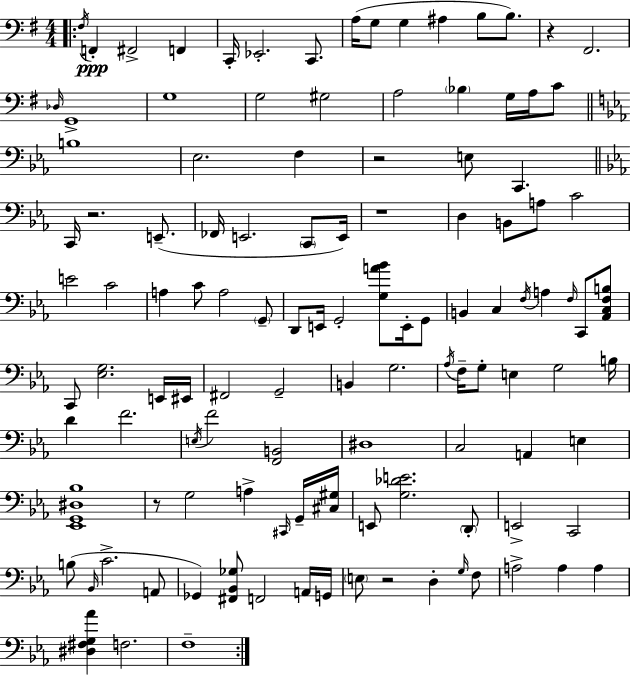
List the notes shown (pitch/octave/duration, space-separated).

{F#3/s} F2/q F#2/h F2/q C2/s Eb2/h. C2/e. A3/s G3/e G3/q A#3/q B3/e B3/e. R/q F#2/h. {Db3/s} G2/w G3/w G3/h G#3/h A3/h Bb3/q G3/s A3/s C4/e B3/w Eb3/h. F3/q R/h E3/e C2/q. C2/s R/h. E2/e. Fb2/s E2/h. C2/e E2/s R/w D3/q B2/e A3/e C4/h E4/h C4/h A3/q C4/e A3/h G2/e D2/e E2/s G2/h [G3,A4,Bb4]/e E2/s G2/e B2/q C3/q {F3/s} A3/q {F3/s} C2/e [Ab2,C3,F3,B3]/e C2/e [Eb3,G3]/h. E2/s E#2/s F#2/h G2/h B2/q G3/h. {Ab3/s} F3/s G3/e E3/q G3/h B3/s D4/q F4/h. {E3/s} F4/h [F2,B2]/h D#3/w C3/h A2/q E3/q [Eb2,G2,D#3,Bb3]/w R/e G3/h A3/q {C#2/s} G2/s [C#3,G#3]/s E2/e [G3,Db4,E4]/h. D2/e E2/h C2/h B3/e {Bb2/s} C4/h. A2/e Gb2/q [F#2,Bb2,Gb3]/e F2/h A2/s G2/s E3/e R/h D3/q {G3/s} F3/e A3/h A3/q A3/q [D#3,F#3,G3,Ab4]/q F3/h. F3/w